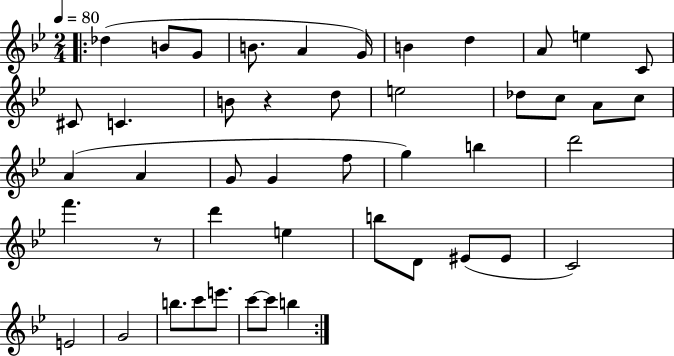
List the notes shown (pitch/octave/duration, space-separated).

Db5/q B4/e G4/e B4/e. A4/q G4/s B4/q D5/q A4/e E5/q C4/e C#4/e C4/q. B4/e R/q D5/e E5/h Db5/e C5/e A4/e C5/e A4/q A4/q G4/e G4/q F5/e G5/q B5/q D6/h F6/q. R/e D6/q E5/q B5/e D4/e E#4/e E#4/e C4/h E4/h G4/h B5/e. C6/e E6/e. C6/e C6/e B5/q